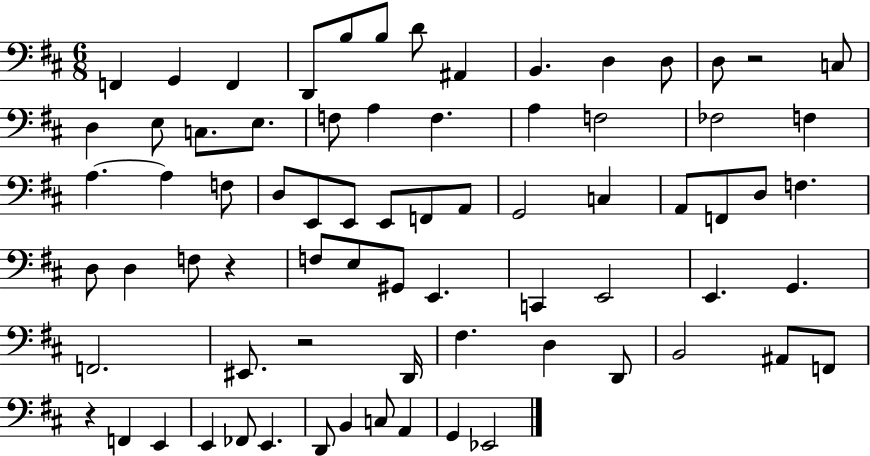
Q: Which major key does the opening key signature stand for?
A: D major